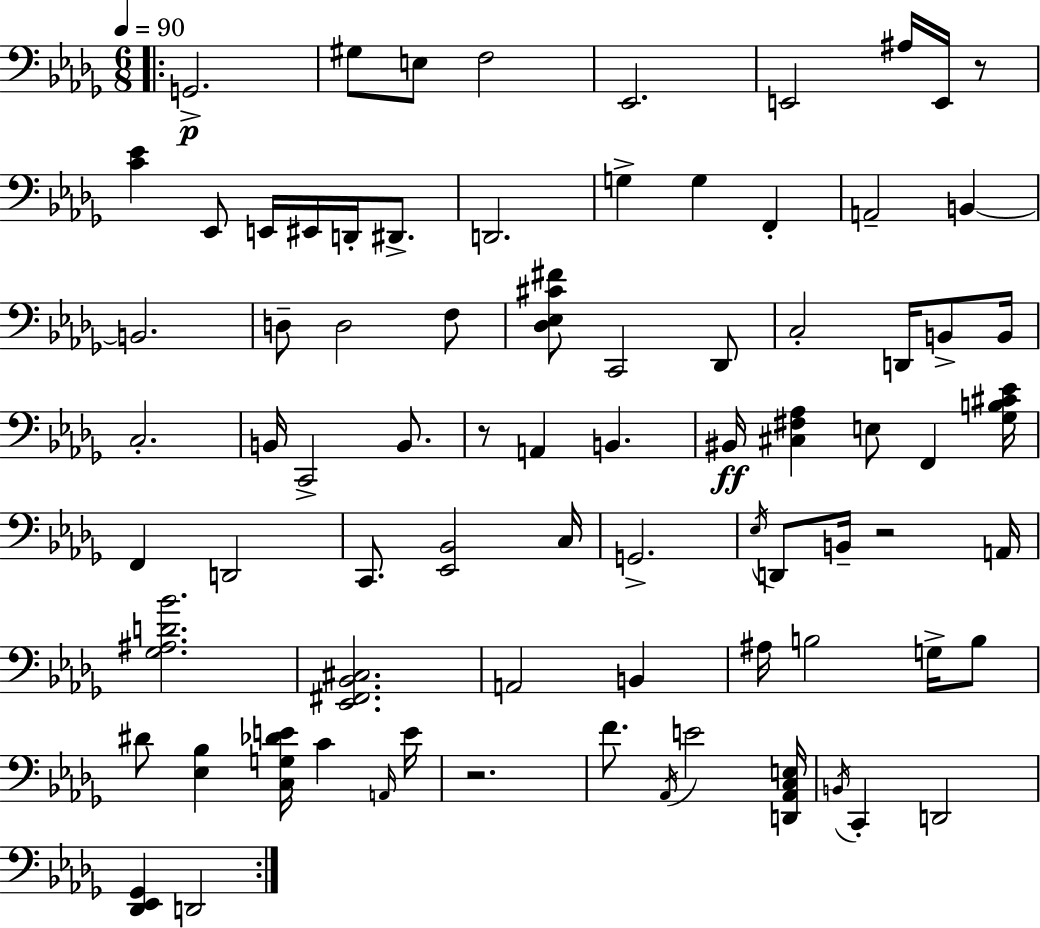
X:1
T:
M:6/8
L:1/8
Q:1/4=90
K:Bbm clef=bass
|: !p!!accent!=G,,6 | ^G, =E, F,4 | E,,6 | =E,,4 ^A,/2 =E,,/2 z |
[CE]2 E,, =E,,/2 ^E,,/2 .=D,,/2 !accent!^D,,3/2 | =D,,6 | !accent!=G,2 =G,2 .F,,2 | !tenuto!=A,,4 =B,,2- |
=B,,6 | !tenuto!=D, =D,4 F, | [D,E,^C^F] =C,,4 D,, | .C,4 =D,,/2 !accent!=B,, =B,,/2 |
.C,6 | =B,,/2 !accent!C,,4 =B,,3/2 | z =A,,2 =B,,3 | !ff!^B,,/2 [^C,^F,A,]2 =E, =F,,2 [G,=B,^C_E]/2 |
F,,2 =D,,4 | C,,3/2 [E,,B,,]4 C,/2 | !accent!=G,,6 | {/E,/2} =D,, !tenuto!=B,,/2 z4 =A,,/2 |
[G,^A,=DB]6 | [E,,^F,,B,,^C,]6 | =A,,4 =B,,2 | ^A,/2 =B,4 !accent!=G,/2 =B, |
^D [E,B,]2 [C,=G,_D=E]/2 C2 {=A,,/2} =E/2 | z6 | F3/2 {/A,,/2} =E4 [=D,,A,,C,=E,]/2 | {/=B,,/2} .C,,2 =D,,4 |
[D,,E,,G,,]2 =D,,4 :|